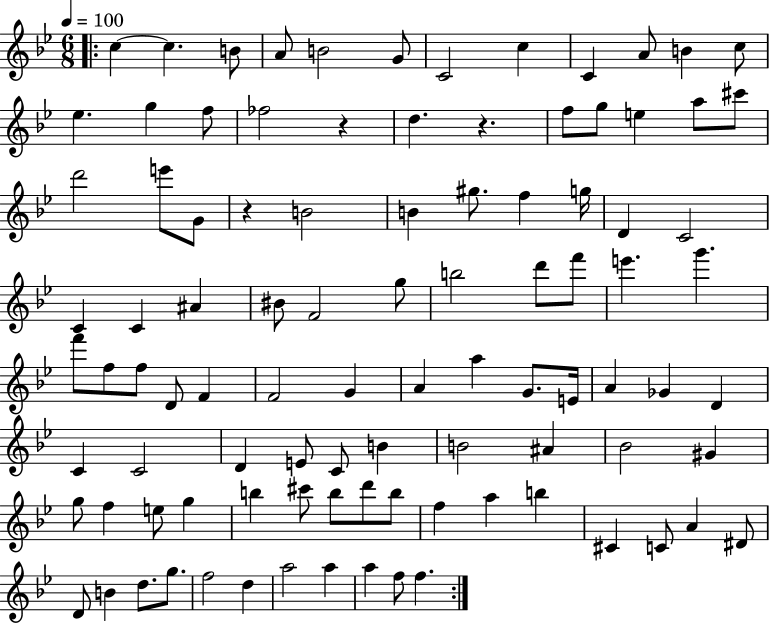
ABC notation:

X:1
T:
M:6/8
L:1/8
Q:1/4=100
K:Bb
|: c2- c3 =B | A =B4 G | C4 c2 | C2 A =B2 c |
e3 g2 f | _f4 z2 | d3 z3 | f g =e2 a ^c' |
d'4 =e' G | z2 =B4 | =B2 ^g3/2 f2 =g/2 | D2 C4 |
C2 C2 ^A2 | ^B F4 g | =b4 d' f' | =e'3 g'3 |
f' f f D F2 | F4 G2 | A2 a2 G3/2 =E/2 | A2 _G2 D2 |
C2 C4 | D2 =E C =B2 | =B4 ^A2 | B4 ^G2 |
g f2 =e g2 | =b2 ^c' =b d' =b | f2 a2 =b2 | ^C2 =C A2 ^D |
D =B2 d3/2 g3/2 | f4 d2 | a4 a2 | a2 f f3 :|